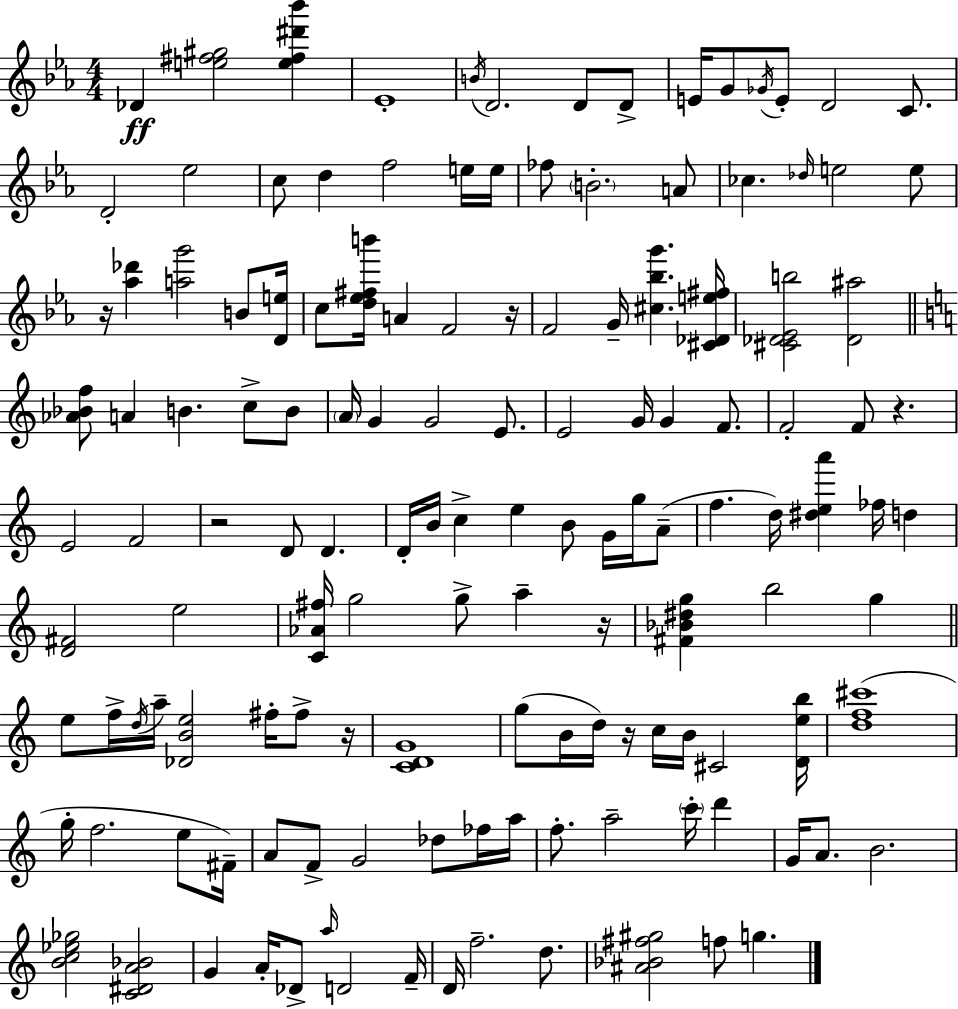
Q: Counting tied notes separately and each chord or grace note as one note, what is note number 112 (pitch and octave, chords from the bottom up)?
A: C6